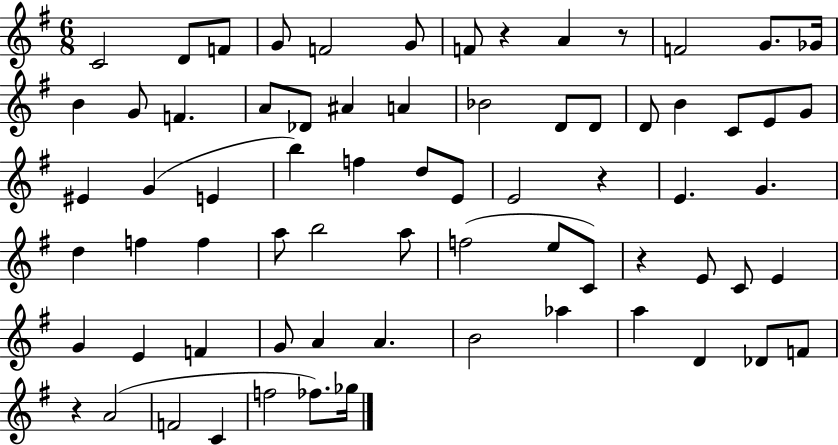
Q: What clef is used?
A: treble